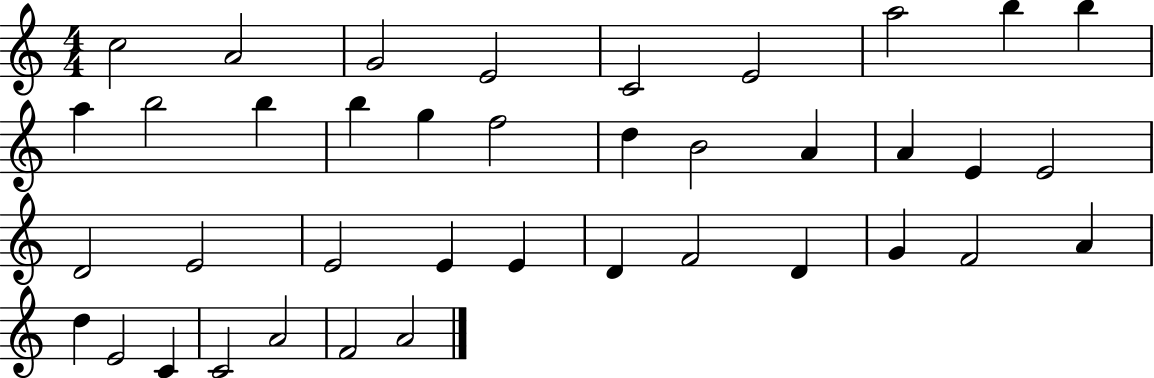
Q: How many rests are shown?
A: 0